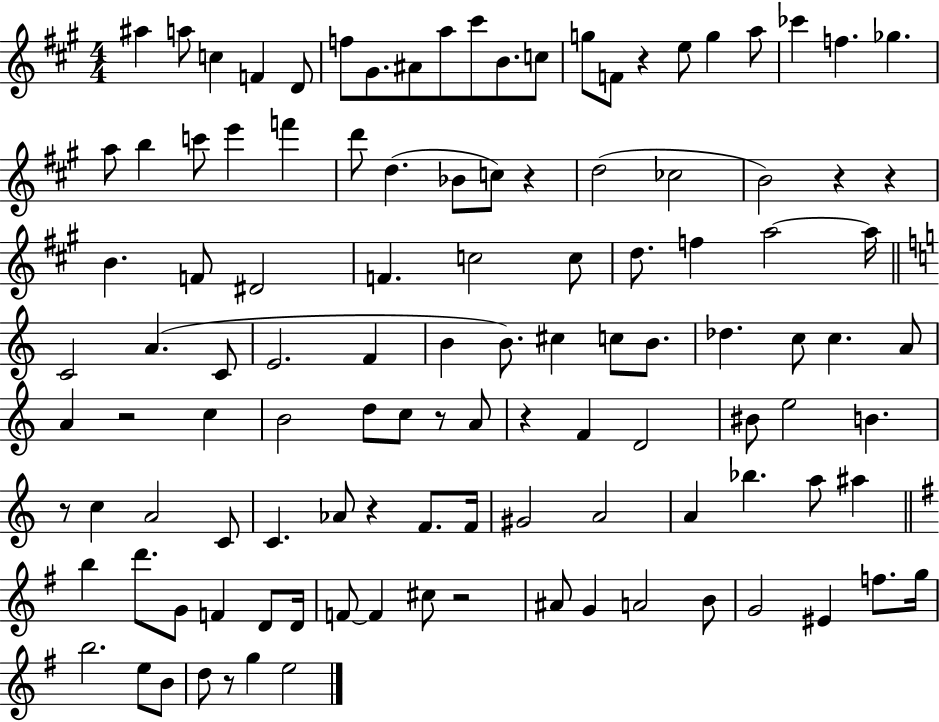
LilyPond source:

{
  \clef treble
  \numericTimeSignature
  \time 4/4
  \key a \major
  ais''4 a''8 c''4 f'4 d'8 | f''8 gis'8. ais'8 a''8 cis'''8 b'8. c''8 | g''8 f'8 r4 e''8 g''4 a''8 | ces'''4 f''4. ges''4. | \break a''8 b''4 c'''8 e'''4 f'''4 | d'''8 d''4.( bes'8 c''8) r4 | d''2( ces''2 | b'2) r4 r4 | \break b'4. f'8 dis'2 | f'4. c''2 c''8 | d''8. f''4 a''2~ a''16 | \bar "||" \break \key a \minor c'2 a'4.( c'8 | e'2. f'4 | b'4 b'8.) cis''4 c''8 b'8. | des''4. c''8 c''4. a'8 | \break a'4 r2 c''4 | b'2 d''8 c''8 r8 a'8 | r4 f'4 d'2 | bis'8 e''2 b'4. | \break r8 c''4 a'2 c'8 | c'4. aes'8 r4 f'8. f'16 | gis'2 a'2 | a'4 bes''4. a''8 ais''4 | \break \bar "||" \break \key g \major b''4 d'''8. g'8 f'4 d'8 d'16 | f'8~ f'4 cis''8 r2 | ais'8 g'4 a'2 b'8 | g'2 eis'4 f''8. g''16 | \break b''2. e''8 b'8 | d''8 r8 g''4 e''2 | \bar "|."
}